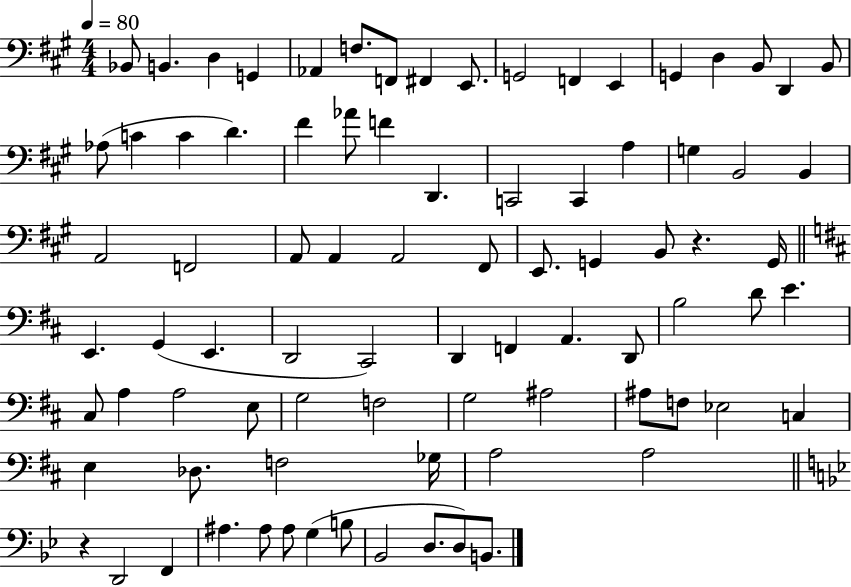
{
  \clef bass
  \numericTimeSignature
  \time 4/4
  \key a \major
  \tempo 4 = 80
  bes,8 b,4. d4 g,4 | aes,4 f8. f,8 fis,4 e,8. | g,2 f,4 e,4 | g,4 d4 b,8 d,4 b,8 | \break aes8( c'4 c'4 d'4.) | fis'4 aes'8 f'4 d,4. | c,2 c,4 a4 | g4 b,2 b,4 | \break a,2 f,2 | a,8 a,4 a,2 fis,8 | e,8. g,4 b,8 r4. g,16 | \bar "||" \break \key d \major e,4. g,4( e,4. | d,2 cis,2) | d,4 f,4 a,4. d,8 | b2 d'8 e'4. | \break cis8 a4 a2 e8 | g2 f2 | g2 ais2 | ais8 f8 ees2 c4 | \break e4 des8. f2 ges16 | a2 a2 | \bar "||" \break \key g \minor r4 d,2 f,4 | ais4. ais8 ais8 g4( b8 | bes,2 d8. d8) b,8. | \bar "|."
}